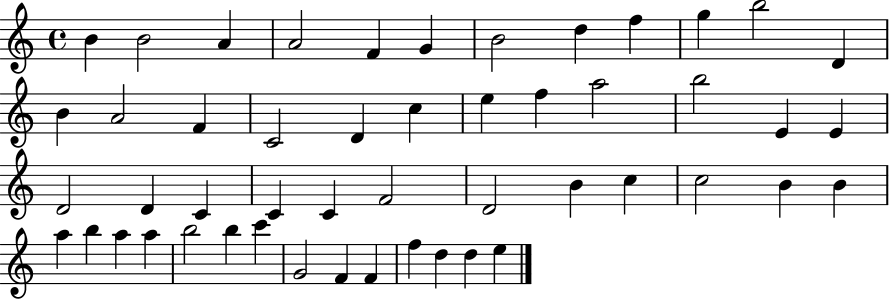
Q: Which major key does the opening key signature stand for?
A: C major